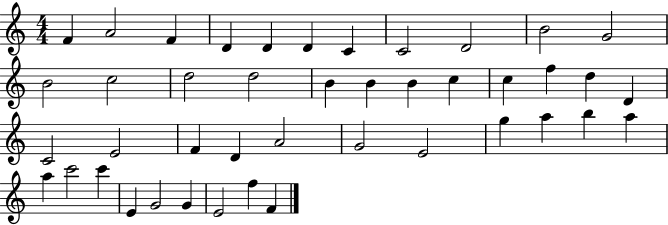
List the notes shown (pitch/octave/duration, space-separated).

F4/q A4/h F4/q D4/q D4/q D4/q C4/q C4/h D4/h B4/h G4/h B4/h C5/h D5/h D5/h B4/q B4/q B4/q C5/q C5/q F5/q D5/q D4/q C4/h E4/h F4/q D4/q A4/h G4/h E4/h G5/q A5/q B5/q A5/q A5/q C6/h C6/q E4/q G4/h G4/q E4/h F5/q F4/q